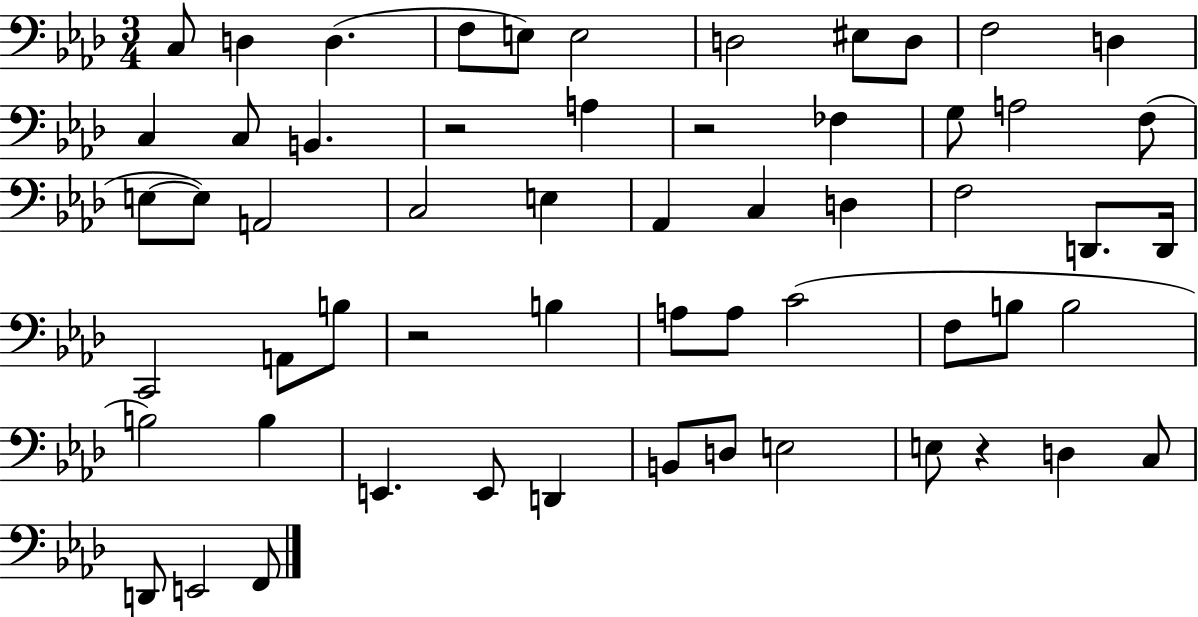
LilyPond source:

{
  \clef bass
  \numericTimeSignature
  \time 3/4
  \key aes \major
  c8 d4 d4.( | f8 e8) e2 | d2 eis8 d8 | f2 d4 | \break c4 c8 b,4. | r2 a4 | r2 fes4 | g8 a2 f8( | \break e8~ e8) a,2 | c2 e4 | aes,4 c4 d4 | f2 d,8. d,16 | \break c,2 a,8 b8 | r2 b4 | a8 a8 c'2( | f8 b8 b2 | \break b2) b4 | e,4. e,8 d,4 | b,8 d8 e2 | e8 r4 d4 c8 | \break d,8 e,2 f,8 | \bar "|."
}